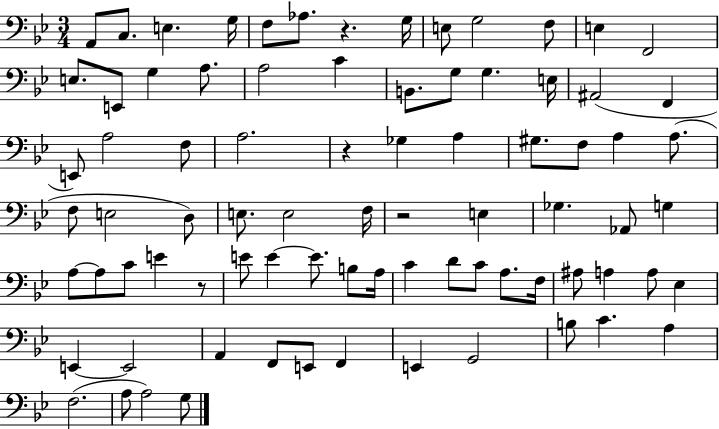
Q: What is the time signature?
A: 3/4